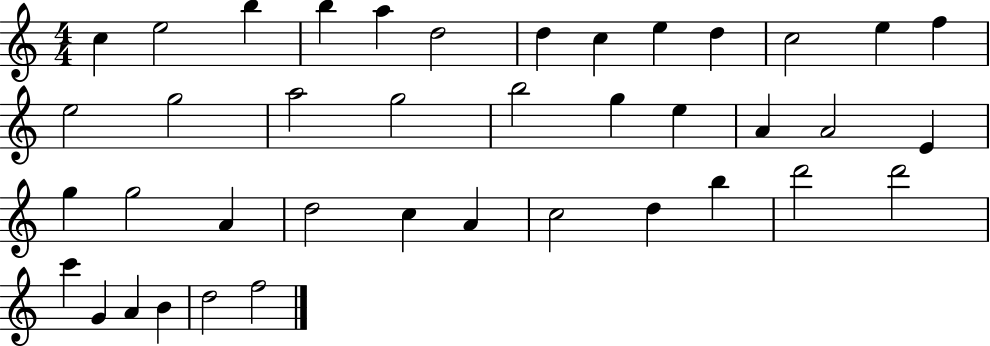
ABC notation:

X:1
T:
M:4/4
L:1/8
K:C
c2 e4 b2 | b2 a2 d4 | d2 c2 e2 d2 | c4 e2 f2 |
e4 g4 | a4 g4 | b4 g2 e2 | A2 A4 E2 |
g2 g4 A2 | d4 c2 A2 | c4 d2 b2 | d'4 d'4 |
c'2 G2 A2 B2 | d4 f4 |]